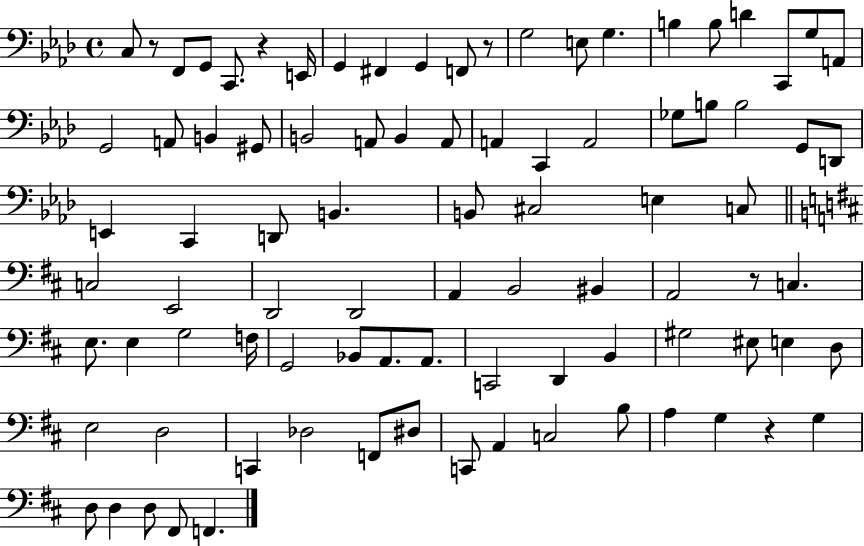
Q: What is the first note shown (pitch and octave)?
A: C3